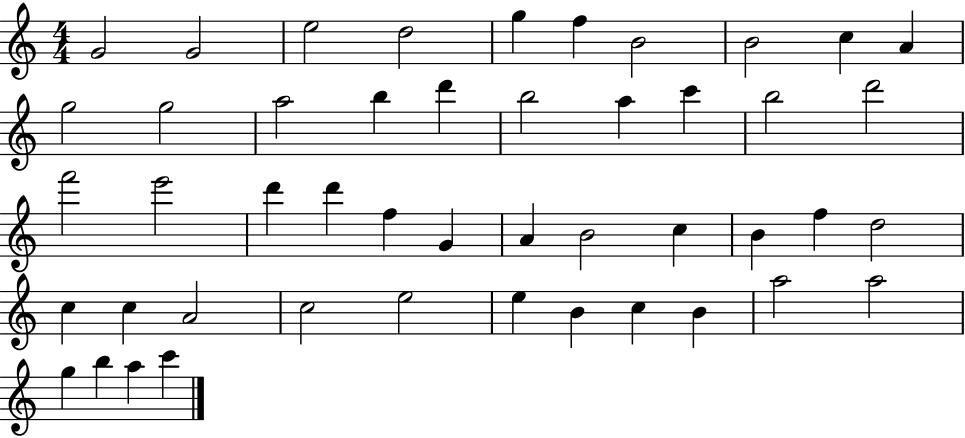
{
  \clef treble
  \numericTimeSignature
  \time 4/4
  \key c \major
  g'2 g'2 | e''2 d''2 | g''4 f''4 b'2 | b'2 c''4 a'4 | \break g''2 g''2 | a''2 b''4 d'''4 | b''2 a''4 c'''4 | b''2 d'''2 | \break f'''2 e'''2 | d'''4 d'''4 f''4 g'4 | a'4 b'2 c''4 | b'4 f''4 d''2 | \break c''4 c''4 a'2 | c''2 e''2 | e''4 b'4 c''4 b'4 | a''2 a''2 | \break g''4 b''4 a''4 c'''4 | \bar "|."
}